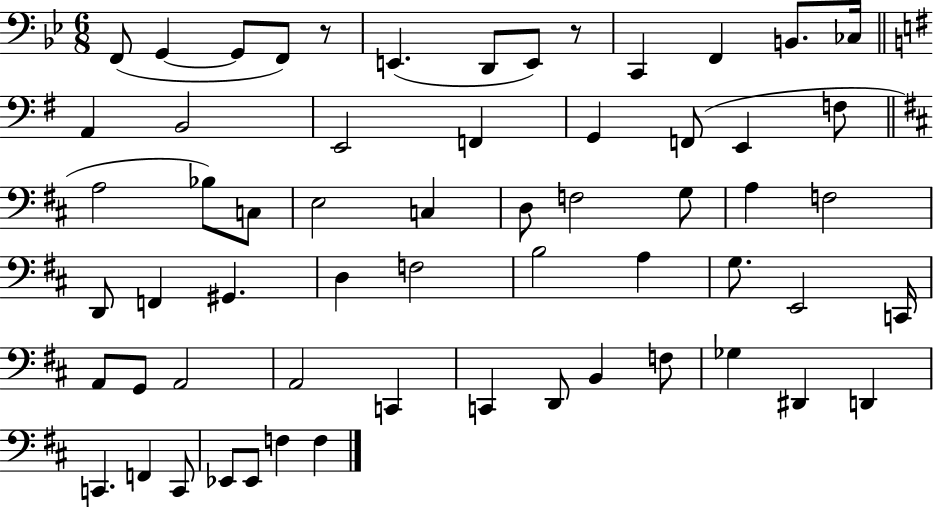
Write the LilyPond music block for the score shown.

{
  \clef bass
  \numericTimeSignature
  \time 6/8
  \key bes \major
  f,8( g,4~ g,8 f,8) r8 | e,4.( d,8 e,8) r8 | c,4 f,4 b,8. ces16 | \bar "||" \break \key e \minor a,4 b,2 | e,2 f,4 | g,4 f,8( e,4 f8 | \bar "||" \break \key d \major a2 bes8) c8 | e2 c4 | d8 f2 g8 | a4 f2 | \break d,8 f,4 gis,4. | d4 f2 | b2 a4 | g8. e,2 c,16 | \break a,8 g,8 a,2 | a,2 c,4 | c,4 d,8 b,4 f8 | ges4 dis,4 d,4 | \break c,4. f,4 c,8 | ees,8 ees,8 f4 f4 | \bar "|."
}